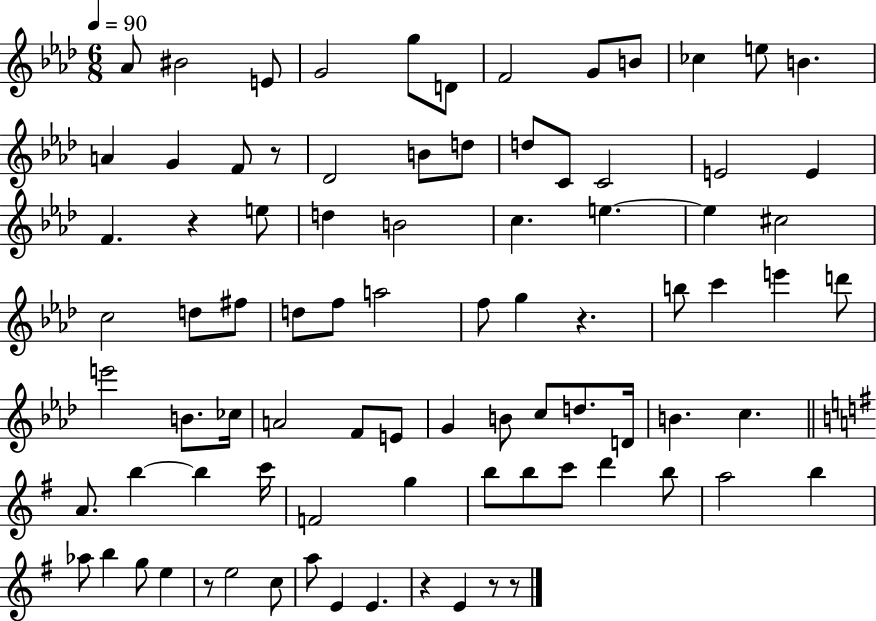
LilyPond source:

{
  \clef treble
  \numericTimeSignature
  \time 6/8
  \key aes \major
  \tempo 4 = 90
  aes'8 bis'2 e'8 | g'2 g''8 d'8 | f'2 g'8 b'8 | ces''4 e''8 b'4. | \break a'4 g'4 f'8 r8 | des'2 b'8 d''8 | d''8 c'8 c'2 | e'2 e'4 | \break f'4. r4 e''8 | d''4 b'2 | c''4. e''4.~ | e''4 cis''2 | \break c''2 d''8 fis''8 | d''8 f''8 a''2 | f''8 g''4 r4. | b''8 c'''4 e'''4 d'''8 | \break e'''2 b'8. ces''16 | a'2 f'8 e'8 | g'4 b'8 c''8 d''8. d'16 | b'4. c''4. | \break \bar "||" \break \key g \major a'8. b''4~ b''4 c'''16 | f'2 g''4 | b''8 b''8 c'''8 d'''4 b''8 | a''2 b''4 | \break aes''8 b''4 g''8 e''4 | r8 e''2 c''8 | a''8 e'4 e'4. | r4 e'4 r8 r8 | \break \bar "|."
}